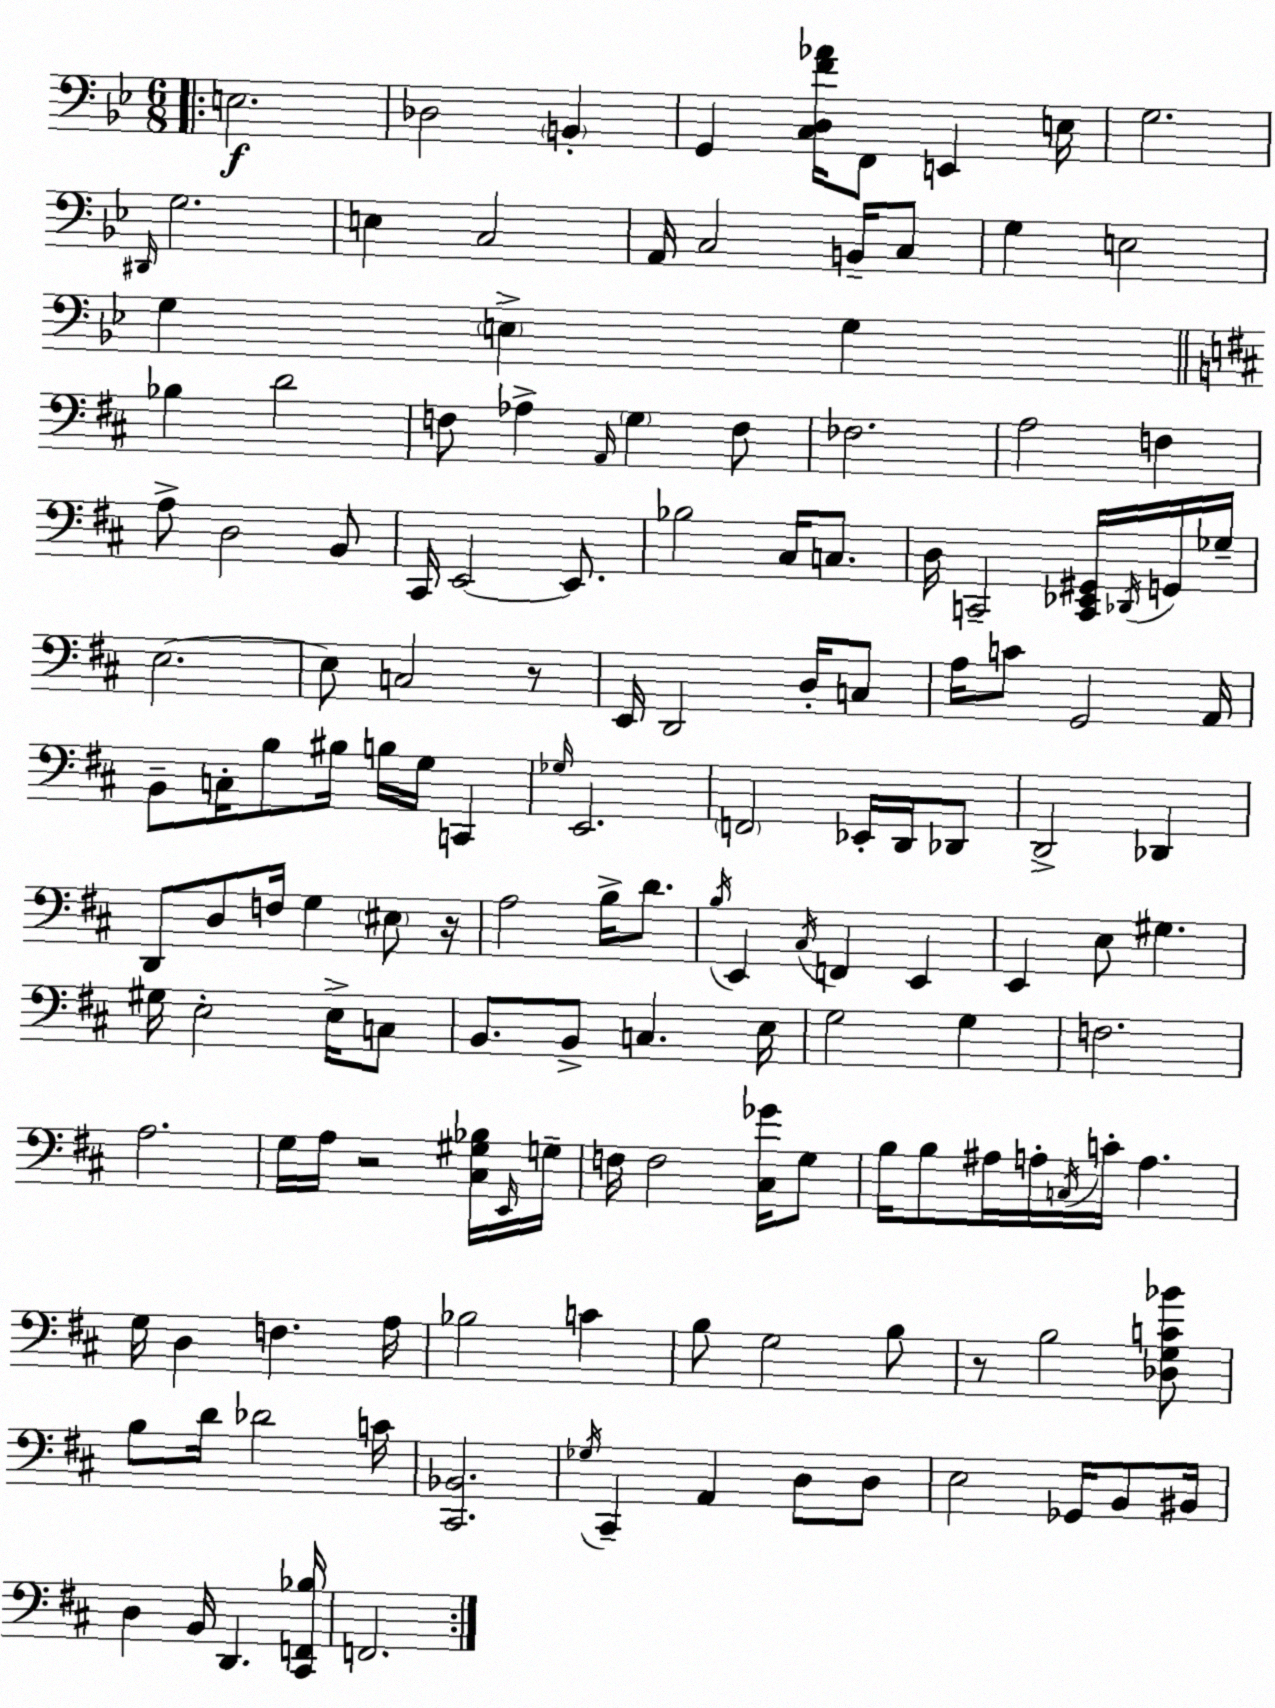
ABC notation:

X:1
T:
M:6/8
L:1/8
K:Gm clef=bass
|: !f!=E,6 | _D,4 .=B,,2 | G,,2 [C,D,F_A]/2 F,, =E,,2 =E,/2 | G,6 |
{^D,,/2} G,6 | =E,2 C,4 | A,,/2 C,4 !tenuto!=B,,/2 C, | G,2 =E,4 |
G,2 !accent!=E,2 G,2 ||
K:D clef=bass
_B,2 D4 | =F, !accent!_A,2 {=A,,/2} G,2 =F, | _F,6 | A,4 =F,2 |
!accent!A, D,4 B,, | C,,/2 E,,4- E,,3/2 | _B,4 C,/2 =C,3/2 | D,/2 !tenuto!=C,,4 [=C,,_E,,^G,,]/2 {/_D,,/2} =G,,/2 !tenuto!_G,/2 |
E,6- | E, =C,4 z | E,,/2 D,,4 .D,/2 =C, | A,/2 =C G,,4 A,,/2 |
!tenuto!B,, .=C,/2 B, ^B,/2 =B,/2 G,/2 =C,,2 | {_G,/2} E,,6 | =F,,4 ._E,,/2 D,,/2 _D,, | !accent!D,,4 _D,,2 |
D,, D, =F,/2 G,2 ^E, z/2 | A,4 !accent!B,/2 D3/2 | {/B,/2} E,,2 {/C,/2} =F,,2 E,,2 | E,,2 E, ^G,3 |
^G,/2 .E,4 !accent!E,/2 =C, | B,,3/2 !accent!B,, =C,3 E,/2 | G,4 G,2 | =F,6 |
A,6 | G,/2 A,/2 z4 [C,^G,_B,]/2 {E,,/2} !tenuto!=G,/2 | =F,/2 =F,4 [C,_G]/2 =G, | B,/2 B, ^A,/2 .=A,/2 {/=C,/2} .=C/2 =A,3 |
G,/2 D,2 =F,3 A,/2 | _B,4 =C2 | B, G,4 B, | z B,4 [_D,G,=C_B] |
B, D/2 _D4 =C/2 | [C,,_B,,]6 | {/_G,/2} !tenuto!C,,2 A,,2 D, D, | E,4 _G,,/2 B,, ^B,,/2 |
D,2 B,,/2 D,,3 [C,,=F,,_B,]/2 | =F,,6 :|